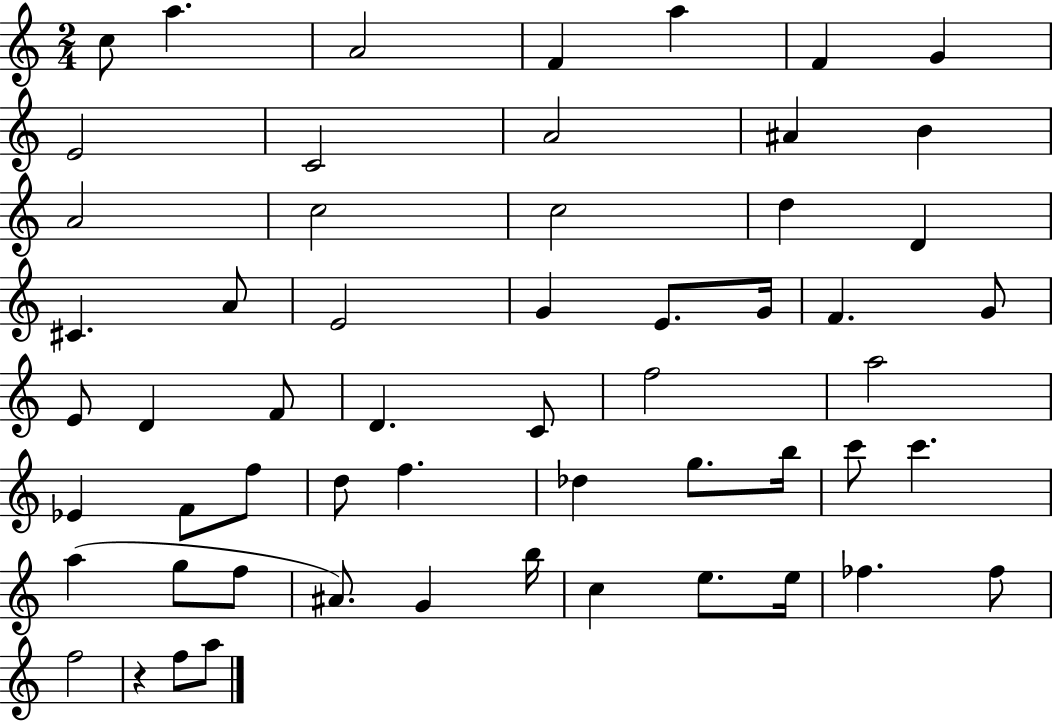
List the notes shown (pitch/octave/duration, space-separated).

C5/e A5/q. A4/h F4/q A5/q F4/q G4/q E4/h C4/h A4/h A#4/q B4/q A4/h C5/h C5/h D5/q D4/q C#4/q. A4/e E4/h G4/q E4/e. G4/s F4/q. G4/e E4/e D4/q F4/e D4/q. C4/e F5/h A5/h Eb4/q F4/e F5/e D5/e F5/q. Db5/q G5/e. B5/s C6/e C6/q. A5/q G5/e F5/e A#4/e. G4/q B5/s C5/q E5/e. E5/s Fb5/q. Fb5/e F5/h R/q F5/e A5/e